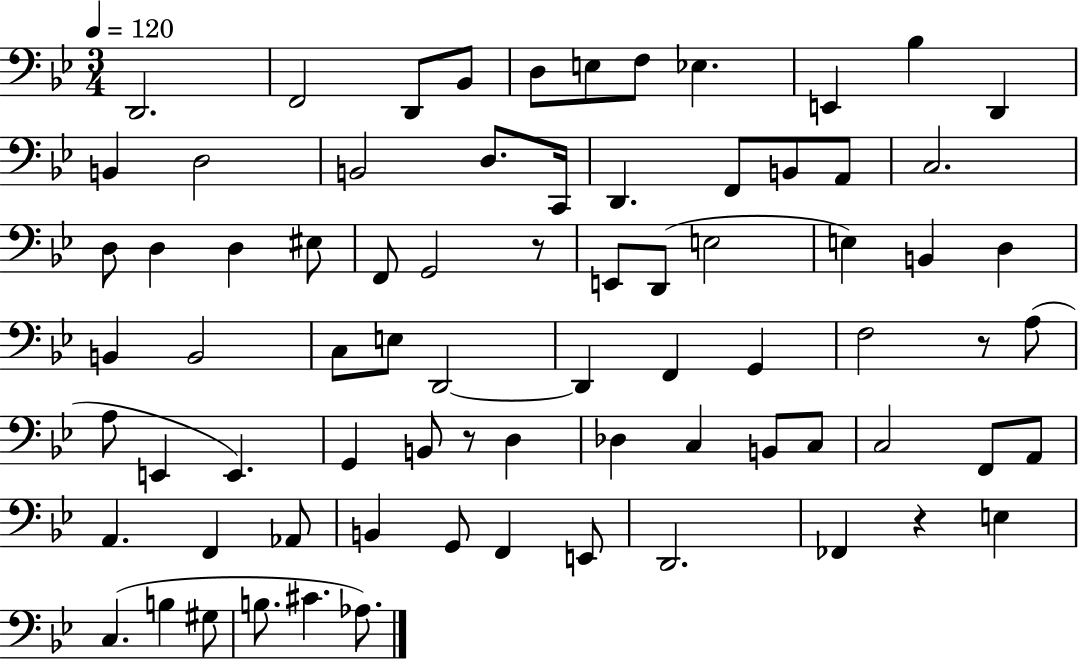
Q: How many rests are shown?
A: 4